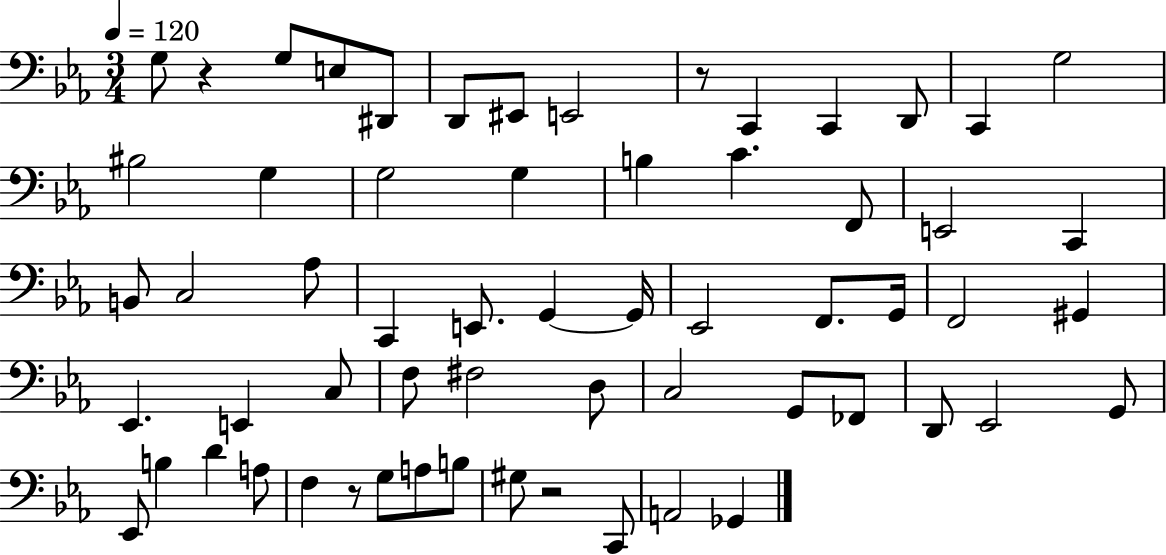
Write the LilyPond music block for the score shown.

{
  \clef bass
  \numericTimeSignature
  \time 3/4
  \key ees \major
  \tempo 4 = 120
  g8 r4 g8 e8 dis,8 | d,8 eis,8 e,2 | r8 c,4 c,4 d,8 | c,4 g2 | \break bis2 g4 | g2 g4 | b4 c'4. f,8 | e,2 c,4 | \break b,8 c2 aes8 | c,4 e,8. g,4~ g,16 | ees,2 f,8. g,16 | f,2 gis,4 | \break ees,4. e,4 c8 | f8 fis2 d8 | c2 g,8 fes,8 | d,8 ees,2 g,8 | \break ees,8 b4 d'4 a8 | f4 r8 g8 a8 b8 | gis8 r2 c,8 | a,2 ges,4 | \break \bar "|."
}